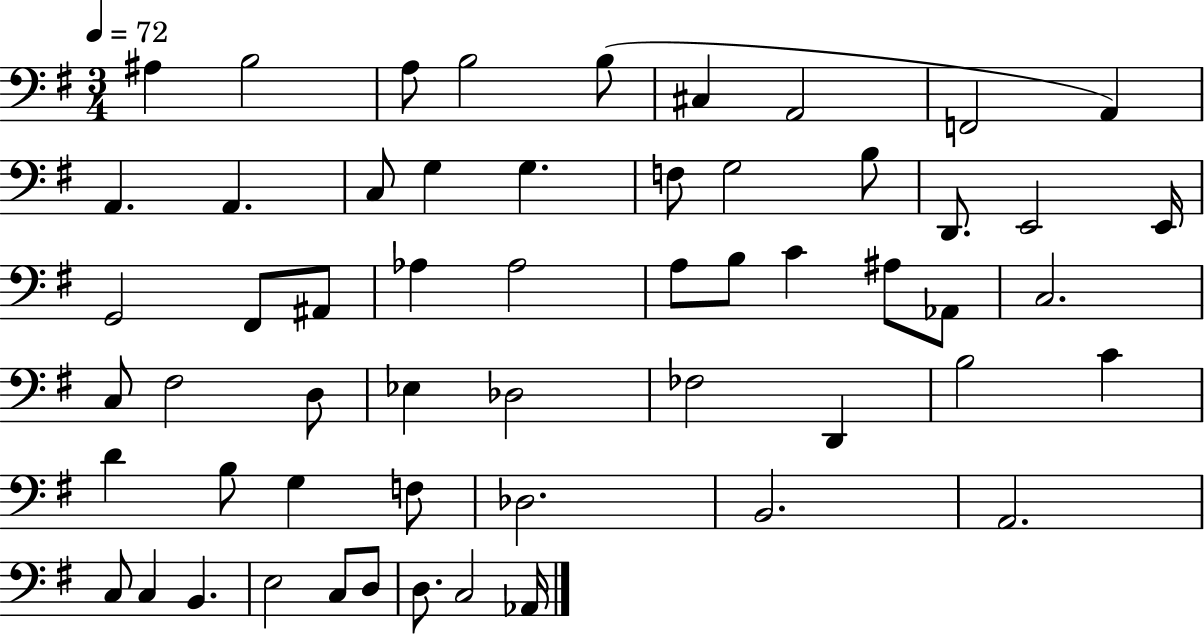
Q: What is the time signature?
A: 3/4